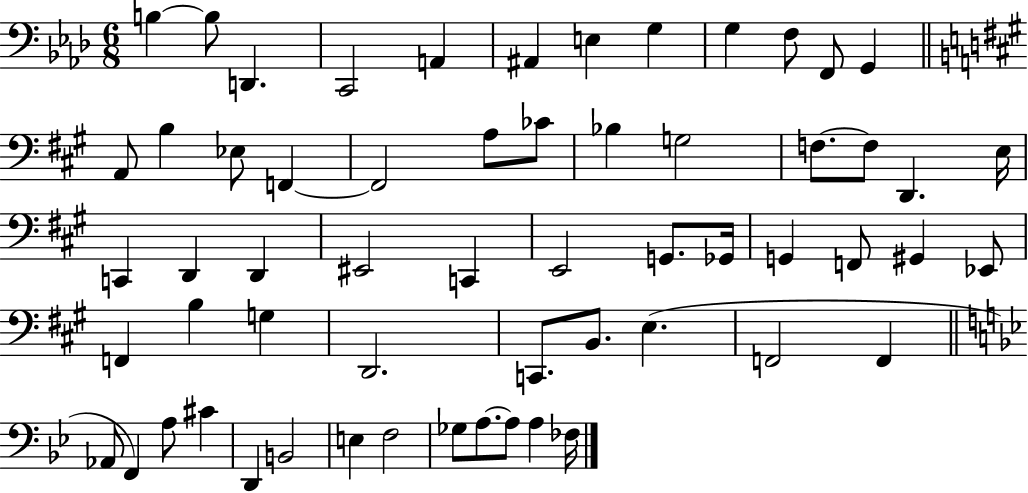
B3/q B3/e D2/q. C2/h A2/q A#2/q E3/q G3/q G3/q F3/e F2/e G2/q A2/e B3/q Eb3/e F2/q F2/h A3/e Cb4/e Bb3/q G3/h F3/e. F3/e D2/q. E3/s C2/q D2/q D2/q E#2/h C2/q E2/h G2/e. Gb2/s G2/q F2/e G#2/q Eb2/e F2/q B3/q G3/q D2/h. C2/e. B2/e. E3/q. F2/h F2/q Ab2/e F2/q A3/e C#4/q D2/q B2/h E3/q F3/h Gb3/e A3/e. A3/e A3/q Fb3/s